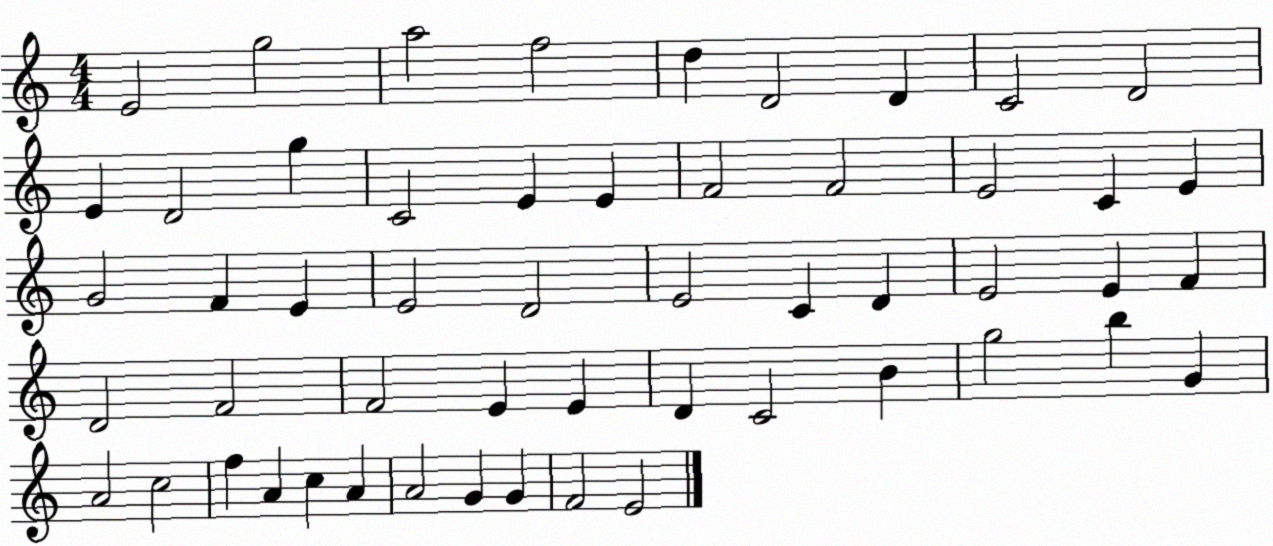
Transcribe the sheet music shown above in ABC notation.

X:1
T:
M:4/4
L:1/8
K:C
E4 g4 | a4 f4 | d2 D4 D2 | C4 D4 |
E2 D4 g2 | C4 E2 E2 | F4 F4 | E4 C2 E2 |
G4 F2 E2 | E4 D4 | E4 C2 D2 | E4 E2 F2 |
D4 F4 | F4 E2 E2 | D2 C4 B2 | g4 b2 G2 |
A4 c4 | f2 A2 c2 A2 | A4 G2 G2 | F4 E4 |]